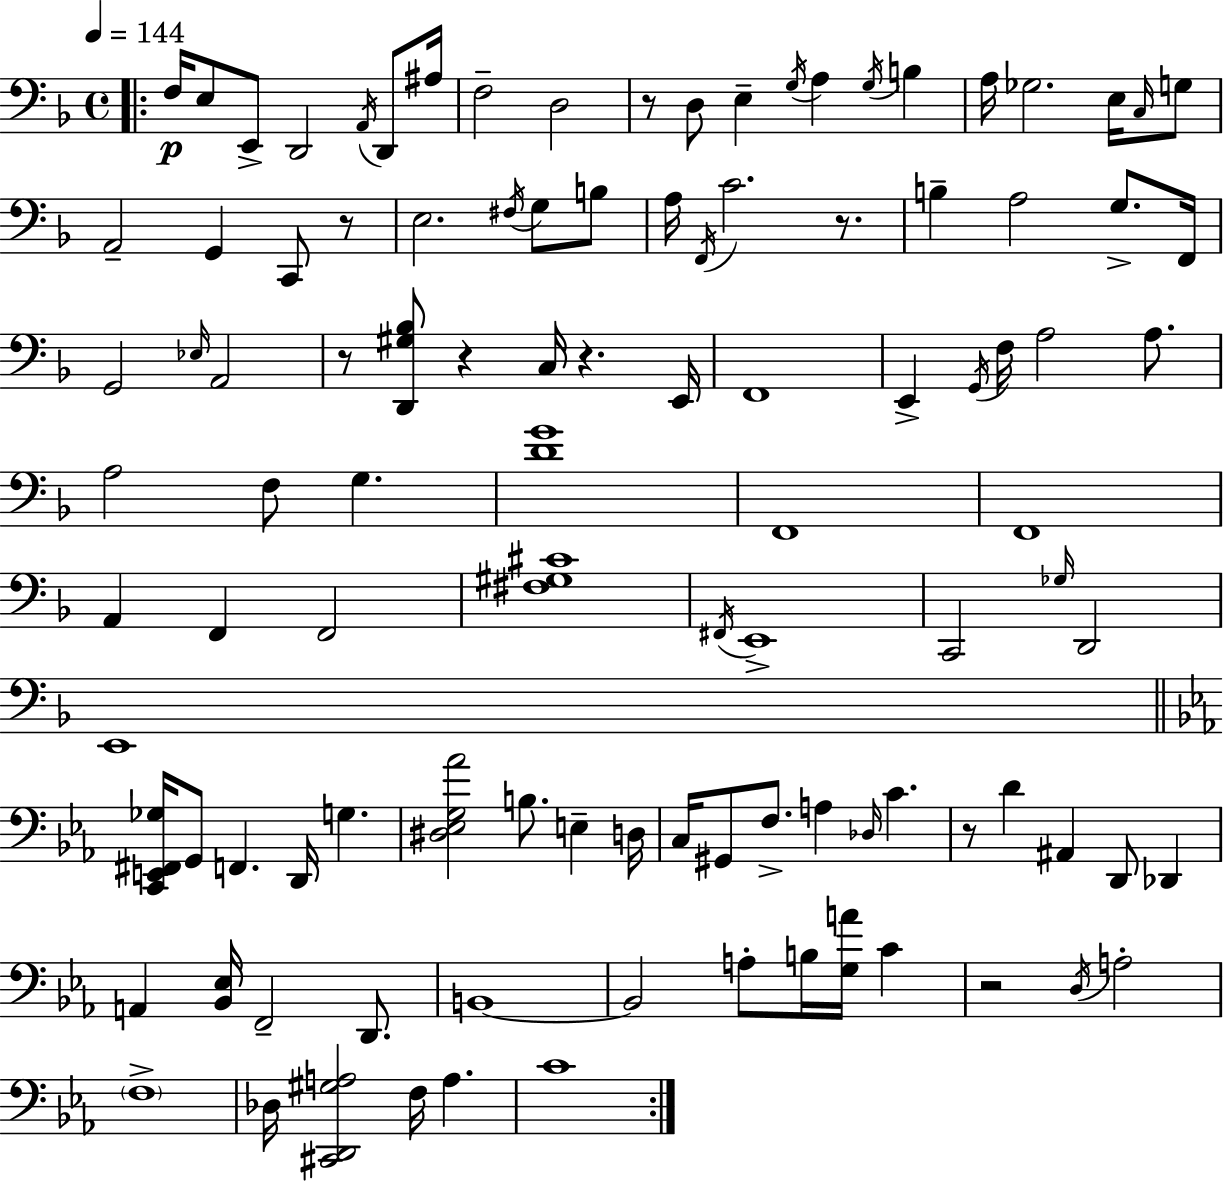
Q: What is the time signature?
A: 4/4